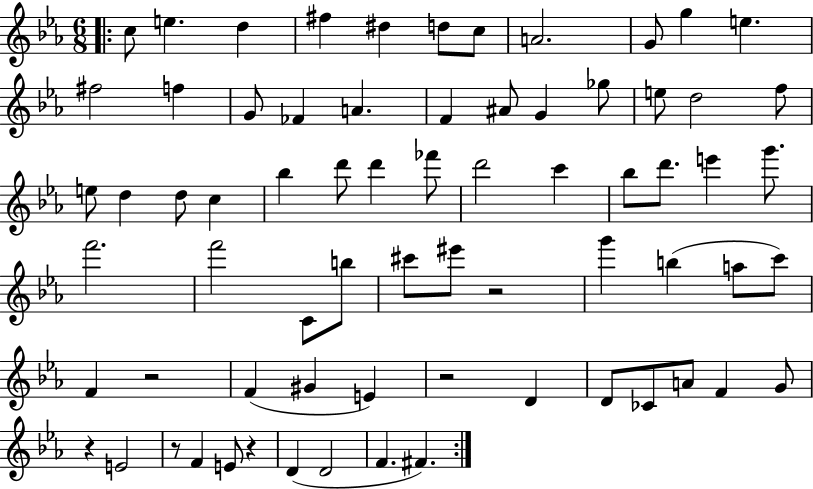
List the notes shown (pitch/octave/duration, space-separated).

C5/e E5/q. D5/q F#5/q D#5/q D5/e C5/e A4/h. G4/e G5/q E5/q. F#5/h F5/q G4/e Fb4/q A4/q. F4/q A#4/e G4/q Gb5/e E5/e D5/h F5/e E5/e D5/q D5/e C5/q Bb5/q D6/e D6/q Fb6/e D6/h C6/q Bb5/e D6/e. E6/q G6/e. F6/h. F6/h C4/e B5/e C#6/e E#6/e R/h G6/q B5/q A5/e C6/e F4/q R/h F4/q G#4/q E4/q R/h D4/q D4/e Cb4/e A4/e F4/q G4/e R/q E4/h R/e F4/q E4/e R/q D4/q D4/h F4/q. F#4/q.